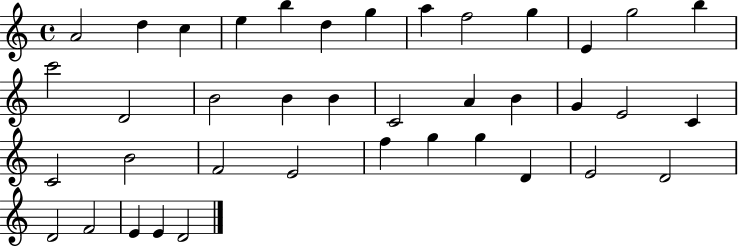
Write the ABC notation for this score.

X:1
T:
M:C
L:1/8
K:C
A4 d2 c2 | e2 b2 d2 g2 | a2 f4 g2 | E2 g4 b2 |
c'4 D4 | B4 B2 B2 | C4 A2 B2 | G2 E4 C2 |
C4 B4 | F4 E4 | f2 g2 g2 D2 | E4 D4 |
D4 F4 | E2 E2 D4 |]